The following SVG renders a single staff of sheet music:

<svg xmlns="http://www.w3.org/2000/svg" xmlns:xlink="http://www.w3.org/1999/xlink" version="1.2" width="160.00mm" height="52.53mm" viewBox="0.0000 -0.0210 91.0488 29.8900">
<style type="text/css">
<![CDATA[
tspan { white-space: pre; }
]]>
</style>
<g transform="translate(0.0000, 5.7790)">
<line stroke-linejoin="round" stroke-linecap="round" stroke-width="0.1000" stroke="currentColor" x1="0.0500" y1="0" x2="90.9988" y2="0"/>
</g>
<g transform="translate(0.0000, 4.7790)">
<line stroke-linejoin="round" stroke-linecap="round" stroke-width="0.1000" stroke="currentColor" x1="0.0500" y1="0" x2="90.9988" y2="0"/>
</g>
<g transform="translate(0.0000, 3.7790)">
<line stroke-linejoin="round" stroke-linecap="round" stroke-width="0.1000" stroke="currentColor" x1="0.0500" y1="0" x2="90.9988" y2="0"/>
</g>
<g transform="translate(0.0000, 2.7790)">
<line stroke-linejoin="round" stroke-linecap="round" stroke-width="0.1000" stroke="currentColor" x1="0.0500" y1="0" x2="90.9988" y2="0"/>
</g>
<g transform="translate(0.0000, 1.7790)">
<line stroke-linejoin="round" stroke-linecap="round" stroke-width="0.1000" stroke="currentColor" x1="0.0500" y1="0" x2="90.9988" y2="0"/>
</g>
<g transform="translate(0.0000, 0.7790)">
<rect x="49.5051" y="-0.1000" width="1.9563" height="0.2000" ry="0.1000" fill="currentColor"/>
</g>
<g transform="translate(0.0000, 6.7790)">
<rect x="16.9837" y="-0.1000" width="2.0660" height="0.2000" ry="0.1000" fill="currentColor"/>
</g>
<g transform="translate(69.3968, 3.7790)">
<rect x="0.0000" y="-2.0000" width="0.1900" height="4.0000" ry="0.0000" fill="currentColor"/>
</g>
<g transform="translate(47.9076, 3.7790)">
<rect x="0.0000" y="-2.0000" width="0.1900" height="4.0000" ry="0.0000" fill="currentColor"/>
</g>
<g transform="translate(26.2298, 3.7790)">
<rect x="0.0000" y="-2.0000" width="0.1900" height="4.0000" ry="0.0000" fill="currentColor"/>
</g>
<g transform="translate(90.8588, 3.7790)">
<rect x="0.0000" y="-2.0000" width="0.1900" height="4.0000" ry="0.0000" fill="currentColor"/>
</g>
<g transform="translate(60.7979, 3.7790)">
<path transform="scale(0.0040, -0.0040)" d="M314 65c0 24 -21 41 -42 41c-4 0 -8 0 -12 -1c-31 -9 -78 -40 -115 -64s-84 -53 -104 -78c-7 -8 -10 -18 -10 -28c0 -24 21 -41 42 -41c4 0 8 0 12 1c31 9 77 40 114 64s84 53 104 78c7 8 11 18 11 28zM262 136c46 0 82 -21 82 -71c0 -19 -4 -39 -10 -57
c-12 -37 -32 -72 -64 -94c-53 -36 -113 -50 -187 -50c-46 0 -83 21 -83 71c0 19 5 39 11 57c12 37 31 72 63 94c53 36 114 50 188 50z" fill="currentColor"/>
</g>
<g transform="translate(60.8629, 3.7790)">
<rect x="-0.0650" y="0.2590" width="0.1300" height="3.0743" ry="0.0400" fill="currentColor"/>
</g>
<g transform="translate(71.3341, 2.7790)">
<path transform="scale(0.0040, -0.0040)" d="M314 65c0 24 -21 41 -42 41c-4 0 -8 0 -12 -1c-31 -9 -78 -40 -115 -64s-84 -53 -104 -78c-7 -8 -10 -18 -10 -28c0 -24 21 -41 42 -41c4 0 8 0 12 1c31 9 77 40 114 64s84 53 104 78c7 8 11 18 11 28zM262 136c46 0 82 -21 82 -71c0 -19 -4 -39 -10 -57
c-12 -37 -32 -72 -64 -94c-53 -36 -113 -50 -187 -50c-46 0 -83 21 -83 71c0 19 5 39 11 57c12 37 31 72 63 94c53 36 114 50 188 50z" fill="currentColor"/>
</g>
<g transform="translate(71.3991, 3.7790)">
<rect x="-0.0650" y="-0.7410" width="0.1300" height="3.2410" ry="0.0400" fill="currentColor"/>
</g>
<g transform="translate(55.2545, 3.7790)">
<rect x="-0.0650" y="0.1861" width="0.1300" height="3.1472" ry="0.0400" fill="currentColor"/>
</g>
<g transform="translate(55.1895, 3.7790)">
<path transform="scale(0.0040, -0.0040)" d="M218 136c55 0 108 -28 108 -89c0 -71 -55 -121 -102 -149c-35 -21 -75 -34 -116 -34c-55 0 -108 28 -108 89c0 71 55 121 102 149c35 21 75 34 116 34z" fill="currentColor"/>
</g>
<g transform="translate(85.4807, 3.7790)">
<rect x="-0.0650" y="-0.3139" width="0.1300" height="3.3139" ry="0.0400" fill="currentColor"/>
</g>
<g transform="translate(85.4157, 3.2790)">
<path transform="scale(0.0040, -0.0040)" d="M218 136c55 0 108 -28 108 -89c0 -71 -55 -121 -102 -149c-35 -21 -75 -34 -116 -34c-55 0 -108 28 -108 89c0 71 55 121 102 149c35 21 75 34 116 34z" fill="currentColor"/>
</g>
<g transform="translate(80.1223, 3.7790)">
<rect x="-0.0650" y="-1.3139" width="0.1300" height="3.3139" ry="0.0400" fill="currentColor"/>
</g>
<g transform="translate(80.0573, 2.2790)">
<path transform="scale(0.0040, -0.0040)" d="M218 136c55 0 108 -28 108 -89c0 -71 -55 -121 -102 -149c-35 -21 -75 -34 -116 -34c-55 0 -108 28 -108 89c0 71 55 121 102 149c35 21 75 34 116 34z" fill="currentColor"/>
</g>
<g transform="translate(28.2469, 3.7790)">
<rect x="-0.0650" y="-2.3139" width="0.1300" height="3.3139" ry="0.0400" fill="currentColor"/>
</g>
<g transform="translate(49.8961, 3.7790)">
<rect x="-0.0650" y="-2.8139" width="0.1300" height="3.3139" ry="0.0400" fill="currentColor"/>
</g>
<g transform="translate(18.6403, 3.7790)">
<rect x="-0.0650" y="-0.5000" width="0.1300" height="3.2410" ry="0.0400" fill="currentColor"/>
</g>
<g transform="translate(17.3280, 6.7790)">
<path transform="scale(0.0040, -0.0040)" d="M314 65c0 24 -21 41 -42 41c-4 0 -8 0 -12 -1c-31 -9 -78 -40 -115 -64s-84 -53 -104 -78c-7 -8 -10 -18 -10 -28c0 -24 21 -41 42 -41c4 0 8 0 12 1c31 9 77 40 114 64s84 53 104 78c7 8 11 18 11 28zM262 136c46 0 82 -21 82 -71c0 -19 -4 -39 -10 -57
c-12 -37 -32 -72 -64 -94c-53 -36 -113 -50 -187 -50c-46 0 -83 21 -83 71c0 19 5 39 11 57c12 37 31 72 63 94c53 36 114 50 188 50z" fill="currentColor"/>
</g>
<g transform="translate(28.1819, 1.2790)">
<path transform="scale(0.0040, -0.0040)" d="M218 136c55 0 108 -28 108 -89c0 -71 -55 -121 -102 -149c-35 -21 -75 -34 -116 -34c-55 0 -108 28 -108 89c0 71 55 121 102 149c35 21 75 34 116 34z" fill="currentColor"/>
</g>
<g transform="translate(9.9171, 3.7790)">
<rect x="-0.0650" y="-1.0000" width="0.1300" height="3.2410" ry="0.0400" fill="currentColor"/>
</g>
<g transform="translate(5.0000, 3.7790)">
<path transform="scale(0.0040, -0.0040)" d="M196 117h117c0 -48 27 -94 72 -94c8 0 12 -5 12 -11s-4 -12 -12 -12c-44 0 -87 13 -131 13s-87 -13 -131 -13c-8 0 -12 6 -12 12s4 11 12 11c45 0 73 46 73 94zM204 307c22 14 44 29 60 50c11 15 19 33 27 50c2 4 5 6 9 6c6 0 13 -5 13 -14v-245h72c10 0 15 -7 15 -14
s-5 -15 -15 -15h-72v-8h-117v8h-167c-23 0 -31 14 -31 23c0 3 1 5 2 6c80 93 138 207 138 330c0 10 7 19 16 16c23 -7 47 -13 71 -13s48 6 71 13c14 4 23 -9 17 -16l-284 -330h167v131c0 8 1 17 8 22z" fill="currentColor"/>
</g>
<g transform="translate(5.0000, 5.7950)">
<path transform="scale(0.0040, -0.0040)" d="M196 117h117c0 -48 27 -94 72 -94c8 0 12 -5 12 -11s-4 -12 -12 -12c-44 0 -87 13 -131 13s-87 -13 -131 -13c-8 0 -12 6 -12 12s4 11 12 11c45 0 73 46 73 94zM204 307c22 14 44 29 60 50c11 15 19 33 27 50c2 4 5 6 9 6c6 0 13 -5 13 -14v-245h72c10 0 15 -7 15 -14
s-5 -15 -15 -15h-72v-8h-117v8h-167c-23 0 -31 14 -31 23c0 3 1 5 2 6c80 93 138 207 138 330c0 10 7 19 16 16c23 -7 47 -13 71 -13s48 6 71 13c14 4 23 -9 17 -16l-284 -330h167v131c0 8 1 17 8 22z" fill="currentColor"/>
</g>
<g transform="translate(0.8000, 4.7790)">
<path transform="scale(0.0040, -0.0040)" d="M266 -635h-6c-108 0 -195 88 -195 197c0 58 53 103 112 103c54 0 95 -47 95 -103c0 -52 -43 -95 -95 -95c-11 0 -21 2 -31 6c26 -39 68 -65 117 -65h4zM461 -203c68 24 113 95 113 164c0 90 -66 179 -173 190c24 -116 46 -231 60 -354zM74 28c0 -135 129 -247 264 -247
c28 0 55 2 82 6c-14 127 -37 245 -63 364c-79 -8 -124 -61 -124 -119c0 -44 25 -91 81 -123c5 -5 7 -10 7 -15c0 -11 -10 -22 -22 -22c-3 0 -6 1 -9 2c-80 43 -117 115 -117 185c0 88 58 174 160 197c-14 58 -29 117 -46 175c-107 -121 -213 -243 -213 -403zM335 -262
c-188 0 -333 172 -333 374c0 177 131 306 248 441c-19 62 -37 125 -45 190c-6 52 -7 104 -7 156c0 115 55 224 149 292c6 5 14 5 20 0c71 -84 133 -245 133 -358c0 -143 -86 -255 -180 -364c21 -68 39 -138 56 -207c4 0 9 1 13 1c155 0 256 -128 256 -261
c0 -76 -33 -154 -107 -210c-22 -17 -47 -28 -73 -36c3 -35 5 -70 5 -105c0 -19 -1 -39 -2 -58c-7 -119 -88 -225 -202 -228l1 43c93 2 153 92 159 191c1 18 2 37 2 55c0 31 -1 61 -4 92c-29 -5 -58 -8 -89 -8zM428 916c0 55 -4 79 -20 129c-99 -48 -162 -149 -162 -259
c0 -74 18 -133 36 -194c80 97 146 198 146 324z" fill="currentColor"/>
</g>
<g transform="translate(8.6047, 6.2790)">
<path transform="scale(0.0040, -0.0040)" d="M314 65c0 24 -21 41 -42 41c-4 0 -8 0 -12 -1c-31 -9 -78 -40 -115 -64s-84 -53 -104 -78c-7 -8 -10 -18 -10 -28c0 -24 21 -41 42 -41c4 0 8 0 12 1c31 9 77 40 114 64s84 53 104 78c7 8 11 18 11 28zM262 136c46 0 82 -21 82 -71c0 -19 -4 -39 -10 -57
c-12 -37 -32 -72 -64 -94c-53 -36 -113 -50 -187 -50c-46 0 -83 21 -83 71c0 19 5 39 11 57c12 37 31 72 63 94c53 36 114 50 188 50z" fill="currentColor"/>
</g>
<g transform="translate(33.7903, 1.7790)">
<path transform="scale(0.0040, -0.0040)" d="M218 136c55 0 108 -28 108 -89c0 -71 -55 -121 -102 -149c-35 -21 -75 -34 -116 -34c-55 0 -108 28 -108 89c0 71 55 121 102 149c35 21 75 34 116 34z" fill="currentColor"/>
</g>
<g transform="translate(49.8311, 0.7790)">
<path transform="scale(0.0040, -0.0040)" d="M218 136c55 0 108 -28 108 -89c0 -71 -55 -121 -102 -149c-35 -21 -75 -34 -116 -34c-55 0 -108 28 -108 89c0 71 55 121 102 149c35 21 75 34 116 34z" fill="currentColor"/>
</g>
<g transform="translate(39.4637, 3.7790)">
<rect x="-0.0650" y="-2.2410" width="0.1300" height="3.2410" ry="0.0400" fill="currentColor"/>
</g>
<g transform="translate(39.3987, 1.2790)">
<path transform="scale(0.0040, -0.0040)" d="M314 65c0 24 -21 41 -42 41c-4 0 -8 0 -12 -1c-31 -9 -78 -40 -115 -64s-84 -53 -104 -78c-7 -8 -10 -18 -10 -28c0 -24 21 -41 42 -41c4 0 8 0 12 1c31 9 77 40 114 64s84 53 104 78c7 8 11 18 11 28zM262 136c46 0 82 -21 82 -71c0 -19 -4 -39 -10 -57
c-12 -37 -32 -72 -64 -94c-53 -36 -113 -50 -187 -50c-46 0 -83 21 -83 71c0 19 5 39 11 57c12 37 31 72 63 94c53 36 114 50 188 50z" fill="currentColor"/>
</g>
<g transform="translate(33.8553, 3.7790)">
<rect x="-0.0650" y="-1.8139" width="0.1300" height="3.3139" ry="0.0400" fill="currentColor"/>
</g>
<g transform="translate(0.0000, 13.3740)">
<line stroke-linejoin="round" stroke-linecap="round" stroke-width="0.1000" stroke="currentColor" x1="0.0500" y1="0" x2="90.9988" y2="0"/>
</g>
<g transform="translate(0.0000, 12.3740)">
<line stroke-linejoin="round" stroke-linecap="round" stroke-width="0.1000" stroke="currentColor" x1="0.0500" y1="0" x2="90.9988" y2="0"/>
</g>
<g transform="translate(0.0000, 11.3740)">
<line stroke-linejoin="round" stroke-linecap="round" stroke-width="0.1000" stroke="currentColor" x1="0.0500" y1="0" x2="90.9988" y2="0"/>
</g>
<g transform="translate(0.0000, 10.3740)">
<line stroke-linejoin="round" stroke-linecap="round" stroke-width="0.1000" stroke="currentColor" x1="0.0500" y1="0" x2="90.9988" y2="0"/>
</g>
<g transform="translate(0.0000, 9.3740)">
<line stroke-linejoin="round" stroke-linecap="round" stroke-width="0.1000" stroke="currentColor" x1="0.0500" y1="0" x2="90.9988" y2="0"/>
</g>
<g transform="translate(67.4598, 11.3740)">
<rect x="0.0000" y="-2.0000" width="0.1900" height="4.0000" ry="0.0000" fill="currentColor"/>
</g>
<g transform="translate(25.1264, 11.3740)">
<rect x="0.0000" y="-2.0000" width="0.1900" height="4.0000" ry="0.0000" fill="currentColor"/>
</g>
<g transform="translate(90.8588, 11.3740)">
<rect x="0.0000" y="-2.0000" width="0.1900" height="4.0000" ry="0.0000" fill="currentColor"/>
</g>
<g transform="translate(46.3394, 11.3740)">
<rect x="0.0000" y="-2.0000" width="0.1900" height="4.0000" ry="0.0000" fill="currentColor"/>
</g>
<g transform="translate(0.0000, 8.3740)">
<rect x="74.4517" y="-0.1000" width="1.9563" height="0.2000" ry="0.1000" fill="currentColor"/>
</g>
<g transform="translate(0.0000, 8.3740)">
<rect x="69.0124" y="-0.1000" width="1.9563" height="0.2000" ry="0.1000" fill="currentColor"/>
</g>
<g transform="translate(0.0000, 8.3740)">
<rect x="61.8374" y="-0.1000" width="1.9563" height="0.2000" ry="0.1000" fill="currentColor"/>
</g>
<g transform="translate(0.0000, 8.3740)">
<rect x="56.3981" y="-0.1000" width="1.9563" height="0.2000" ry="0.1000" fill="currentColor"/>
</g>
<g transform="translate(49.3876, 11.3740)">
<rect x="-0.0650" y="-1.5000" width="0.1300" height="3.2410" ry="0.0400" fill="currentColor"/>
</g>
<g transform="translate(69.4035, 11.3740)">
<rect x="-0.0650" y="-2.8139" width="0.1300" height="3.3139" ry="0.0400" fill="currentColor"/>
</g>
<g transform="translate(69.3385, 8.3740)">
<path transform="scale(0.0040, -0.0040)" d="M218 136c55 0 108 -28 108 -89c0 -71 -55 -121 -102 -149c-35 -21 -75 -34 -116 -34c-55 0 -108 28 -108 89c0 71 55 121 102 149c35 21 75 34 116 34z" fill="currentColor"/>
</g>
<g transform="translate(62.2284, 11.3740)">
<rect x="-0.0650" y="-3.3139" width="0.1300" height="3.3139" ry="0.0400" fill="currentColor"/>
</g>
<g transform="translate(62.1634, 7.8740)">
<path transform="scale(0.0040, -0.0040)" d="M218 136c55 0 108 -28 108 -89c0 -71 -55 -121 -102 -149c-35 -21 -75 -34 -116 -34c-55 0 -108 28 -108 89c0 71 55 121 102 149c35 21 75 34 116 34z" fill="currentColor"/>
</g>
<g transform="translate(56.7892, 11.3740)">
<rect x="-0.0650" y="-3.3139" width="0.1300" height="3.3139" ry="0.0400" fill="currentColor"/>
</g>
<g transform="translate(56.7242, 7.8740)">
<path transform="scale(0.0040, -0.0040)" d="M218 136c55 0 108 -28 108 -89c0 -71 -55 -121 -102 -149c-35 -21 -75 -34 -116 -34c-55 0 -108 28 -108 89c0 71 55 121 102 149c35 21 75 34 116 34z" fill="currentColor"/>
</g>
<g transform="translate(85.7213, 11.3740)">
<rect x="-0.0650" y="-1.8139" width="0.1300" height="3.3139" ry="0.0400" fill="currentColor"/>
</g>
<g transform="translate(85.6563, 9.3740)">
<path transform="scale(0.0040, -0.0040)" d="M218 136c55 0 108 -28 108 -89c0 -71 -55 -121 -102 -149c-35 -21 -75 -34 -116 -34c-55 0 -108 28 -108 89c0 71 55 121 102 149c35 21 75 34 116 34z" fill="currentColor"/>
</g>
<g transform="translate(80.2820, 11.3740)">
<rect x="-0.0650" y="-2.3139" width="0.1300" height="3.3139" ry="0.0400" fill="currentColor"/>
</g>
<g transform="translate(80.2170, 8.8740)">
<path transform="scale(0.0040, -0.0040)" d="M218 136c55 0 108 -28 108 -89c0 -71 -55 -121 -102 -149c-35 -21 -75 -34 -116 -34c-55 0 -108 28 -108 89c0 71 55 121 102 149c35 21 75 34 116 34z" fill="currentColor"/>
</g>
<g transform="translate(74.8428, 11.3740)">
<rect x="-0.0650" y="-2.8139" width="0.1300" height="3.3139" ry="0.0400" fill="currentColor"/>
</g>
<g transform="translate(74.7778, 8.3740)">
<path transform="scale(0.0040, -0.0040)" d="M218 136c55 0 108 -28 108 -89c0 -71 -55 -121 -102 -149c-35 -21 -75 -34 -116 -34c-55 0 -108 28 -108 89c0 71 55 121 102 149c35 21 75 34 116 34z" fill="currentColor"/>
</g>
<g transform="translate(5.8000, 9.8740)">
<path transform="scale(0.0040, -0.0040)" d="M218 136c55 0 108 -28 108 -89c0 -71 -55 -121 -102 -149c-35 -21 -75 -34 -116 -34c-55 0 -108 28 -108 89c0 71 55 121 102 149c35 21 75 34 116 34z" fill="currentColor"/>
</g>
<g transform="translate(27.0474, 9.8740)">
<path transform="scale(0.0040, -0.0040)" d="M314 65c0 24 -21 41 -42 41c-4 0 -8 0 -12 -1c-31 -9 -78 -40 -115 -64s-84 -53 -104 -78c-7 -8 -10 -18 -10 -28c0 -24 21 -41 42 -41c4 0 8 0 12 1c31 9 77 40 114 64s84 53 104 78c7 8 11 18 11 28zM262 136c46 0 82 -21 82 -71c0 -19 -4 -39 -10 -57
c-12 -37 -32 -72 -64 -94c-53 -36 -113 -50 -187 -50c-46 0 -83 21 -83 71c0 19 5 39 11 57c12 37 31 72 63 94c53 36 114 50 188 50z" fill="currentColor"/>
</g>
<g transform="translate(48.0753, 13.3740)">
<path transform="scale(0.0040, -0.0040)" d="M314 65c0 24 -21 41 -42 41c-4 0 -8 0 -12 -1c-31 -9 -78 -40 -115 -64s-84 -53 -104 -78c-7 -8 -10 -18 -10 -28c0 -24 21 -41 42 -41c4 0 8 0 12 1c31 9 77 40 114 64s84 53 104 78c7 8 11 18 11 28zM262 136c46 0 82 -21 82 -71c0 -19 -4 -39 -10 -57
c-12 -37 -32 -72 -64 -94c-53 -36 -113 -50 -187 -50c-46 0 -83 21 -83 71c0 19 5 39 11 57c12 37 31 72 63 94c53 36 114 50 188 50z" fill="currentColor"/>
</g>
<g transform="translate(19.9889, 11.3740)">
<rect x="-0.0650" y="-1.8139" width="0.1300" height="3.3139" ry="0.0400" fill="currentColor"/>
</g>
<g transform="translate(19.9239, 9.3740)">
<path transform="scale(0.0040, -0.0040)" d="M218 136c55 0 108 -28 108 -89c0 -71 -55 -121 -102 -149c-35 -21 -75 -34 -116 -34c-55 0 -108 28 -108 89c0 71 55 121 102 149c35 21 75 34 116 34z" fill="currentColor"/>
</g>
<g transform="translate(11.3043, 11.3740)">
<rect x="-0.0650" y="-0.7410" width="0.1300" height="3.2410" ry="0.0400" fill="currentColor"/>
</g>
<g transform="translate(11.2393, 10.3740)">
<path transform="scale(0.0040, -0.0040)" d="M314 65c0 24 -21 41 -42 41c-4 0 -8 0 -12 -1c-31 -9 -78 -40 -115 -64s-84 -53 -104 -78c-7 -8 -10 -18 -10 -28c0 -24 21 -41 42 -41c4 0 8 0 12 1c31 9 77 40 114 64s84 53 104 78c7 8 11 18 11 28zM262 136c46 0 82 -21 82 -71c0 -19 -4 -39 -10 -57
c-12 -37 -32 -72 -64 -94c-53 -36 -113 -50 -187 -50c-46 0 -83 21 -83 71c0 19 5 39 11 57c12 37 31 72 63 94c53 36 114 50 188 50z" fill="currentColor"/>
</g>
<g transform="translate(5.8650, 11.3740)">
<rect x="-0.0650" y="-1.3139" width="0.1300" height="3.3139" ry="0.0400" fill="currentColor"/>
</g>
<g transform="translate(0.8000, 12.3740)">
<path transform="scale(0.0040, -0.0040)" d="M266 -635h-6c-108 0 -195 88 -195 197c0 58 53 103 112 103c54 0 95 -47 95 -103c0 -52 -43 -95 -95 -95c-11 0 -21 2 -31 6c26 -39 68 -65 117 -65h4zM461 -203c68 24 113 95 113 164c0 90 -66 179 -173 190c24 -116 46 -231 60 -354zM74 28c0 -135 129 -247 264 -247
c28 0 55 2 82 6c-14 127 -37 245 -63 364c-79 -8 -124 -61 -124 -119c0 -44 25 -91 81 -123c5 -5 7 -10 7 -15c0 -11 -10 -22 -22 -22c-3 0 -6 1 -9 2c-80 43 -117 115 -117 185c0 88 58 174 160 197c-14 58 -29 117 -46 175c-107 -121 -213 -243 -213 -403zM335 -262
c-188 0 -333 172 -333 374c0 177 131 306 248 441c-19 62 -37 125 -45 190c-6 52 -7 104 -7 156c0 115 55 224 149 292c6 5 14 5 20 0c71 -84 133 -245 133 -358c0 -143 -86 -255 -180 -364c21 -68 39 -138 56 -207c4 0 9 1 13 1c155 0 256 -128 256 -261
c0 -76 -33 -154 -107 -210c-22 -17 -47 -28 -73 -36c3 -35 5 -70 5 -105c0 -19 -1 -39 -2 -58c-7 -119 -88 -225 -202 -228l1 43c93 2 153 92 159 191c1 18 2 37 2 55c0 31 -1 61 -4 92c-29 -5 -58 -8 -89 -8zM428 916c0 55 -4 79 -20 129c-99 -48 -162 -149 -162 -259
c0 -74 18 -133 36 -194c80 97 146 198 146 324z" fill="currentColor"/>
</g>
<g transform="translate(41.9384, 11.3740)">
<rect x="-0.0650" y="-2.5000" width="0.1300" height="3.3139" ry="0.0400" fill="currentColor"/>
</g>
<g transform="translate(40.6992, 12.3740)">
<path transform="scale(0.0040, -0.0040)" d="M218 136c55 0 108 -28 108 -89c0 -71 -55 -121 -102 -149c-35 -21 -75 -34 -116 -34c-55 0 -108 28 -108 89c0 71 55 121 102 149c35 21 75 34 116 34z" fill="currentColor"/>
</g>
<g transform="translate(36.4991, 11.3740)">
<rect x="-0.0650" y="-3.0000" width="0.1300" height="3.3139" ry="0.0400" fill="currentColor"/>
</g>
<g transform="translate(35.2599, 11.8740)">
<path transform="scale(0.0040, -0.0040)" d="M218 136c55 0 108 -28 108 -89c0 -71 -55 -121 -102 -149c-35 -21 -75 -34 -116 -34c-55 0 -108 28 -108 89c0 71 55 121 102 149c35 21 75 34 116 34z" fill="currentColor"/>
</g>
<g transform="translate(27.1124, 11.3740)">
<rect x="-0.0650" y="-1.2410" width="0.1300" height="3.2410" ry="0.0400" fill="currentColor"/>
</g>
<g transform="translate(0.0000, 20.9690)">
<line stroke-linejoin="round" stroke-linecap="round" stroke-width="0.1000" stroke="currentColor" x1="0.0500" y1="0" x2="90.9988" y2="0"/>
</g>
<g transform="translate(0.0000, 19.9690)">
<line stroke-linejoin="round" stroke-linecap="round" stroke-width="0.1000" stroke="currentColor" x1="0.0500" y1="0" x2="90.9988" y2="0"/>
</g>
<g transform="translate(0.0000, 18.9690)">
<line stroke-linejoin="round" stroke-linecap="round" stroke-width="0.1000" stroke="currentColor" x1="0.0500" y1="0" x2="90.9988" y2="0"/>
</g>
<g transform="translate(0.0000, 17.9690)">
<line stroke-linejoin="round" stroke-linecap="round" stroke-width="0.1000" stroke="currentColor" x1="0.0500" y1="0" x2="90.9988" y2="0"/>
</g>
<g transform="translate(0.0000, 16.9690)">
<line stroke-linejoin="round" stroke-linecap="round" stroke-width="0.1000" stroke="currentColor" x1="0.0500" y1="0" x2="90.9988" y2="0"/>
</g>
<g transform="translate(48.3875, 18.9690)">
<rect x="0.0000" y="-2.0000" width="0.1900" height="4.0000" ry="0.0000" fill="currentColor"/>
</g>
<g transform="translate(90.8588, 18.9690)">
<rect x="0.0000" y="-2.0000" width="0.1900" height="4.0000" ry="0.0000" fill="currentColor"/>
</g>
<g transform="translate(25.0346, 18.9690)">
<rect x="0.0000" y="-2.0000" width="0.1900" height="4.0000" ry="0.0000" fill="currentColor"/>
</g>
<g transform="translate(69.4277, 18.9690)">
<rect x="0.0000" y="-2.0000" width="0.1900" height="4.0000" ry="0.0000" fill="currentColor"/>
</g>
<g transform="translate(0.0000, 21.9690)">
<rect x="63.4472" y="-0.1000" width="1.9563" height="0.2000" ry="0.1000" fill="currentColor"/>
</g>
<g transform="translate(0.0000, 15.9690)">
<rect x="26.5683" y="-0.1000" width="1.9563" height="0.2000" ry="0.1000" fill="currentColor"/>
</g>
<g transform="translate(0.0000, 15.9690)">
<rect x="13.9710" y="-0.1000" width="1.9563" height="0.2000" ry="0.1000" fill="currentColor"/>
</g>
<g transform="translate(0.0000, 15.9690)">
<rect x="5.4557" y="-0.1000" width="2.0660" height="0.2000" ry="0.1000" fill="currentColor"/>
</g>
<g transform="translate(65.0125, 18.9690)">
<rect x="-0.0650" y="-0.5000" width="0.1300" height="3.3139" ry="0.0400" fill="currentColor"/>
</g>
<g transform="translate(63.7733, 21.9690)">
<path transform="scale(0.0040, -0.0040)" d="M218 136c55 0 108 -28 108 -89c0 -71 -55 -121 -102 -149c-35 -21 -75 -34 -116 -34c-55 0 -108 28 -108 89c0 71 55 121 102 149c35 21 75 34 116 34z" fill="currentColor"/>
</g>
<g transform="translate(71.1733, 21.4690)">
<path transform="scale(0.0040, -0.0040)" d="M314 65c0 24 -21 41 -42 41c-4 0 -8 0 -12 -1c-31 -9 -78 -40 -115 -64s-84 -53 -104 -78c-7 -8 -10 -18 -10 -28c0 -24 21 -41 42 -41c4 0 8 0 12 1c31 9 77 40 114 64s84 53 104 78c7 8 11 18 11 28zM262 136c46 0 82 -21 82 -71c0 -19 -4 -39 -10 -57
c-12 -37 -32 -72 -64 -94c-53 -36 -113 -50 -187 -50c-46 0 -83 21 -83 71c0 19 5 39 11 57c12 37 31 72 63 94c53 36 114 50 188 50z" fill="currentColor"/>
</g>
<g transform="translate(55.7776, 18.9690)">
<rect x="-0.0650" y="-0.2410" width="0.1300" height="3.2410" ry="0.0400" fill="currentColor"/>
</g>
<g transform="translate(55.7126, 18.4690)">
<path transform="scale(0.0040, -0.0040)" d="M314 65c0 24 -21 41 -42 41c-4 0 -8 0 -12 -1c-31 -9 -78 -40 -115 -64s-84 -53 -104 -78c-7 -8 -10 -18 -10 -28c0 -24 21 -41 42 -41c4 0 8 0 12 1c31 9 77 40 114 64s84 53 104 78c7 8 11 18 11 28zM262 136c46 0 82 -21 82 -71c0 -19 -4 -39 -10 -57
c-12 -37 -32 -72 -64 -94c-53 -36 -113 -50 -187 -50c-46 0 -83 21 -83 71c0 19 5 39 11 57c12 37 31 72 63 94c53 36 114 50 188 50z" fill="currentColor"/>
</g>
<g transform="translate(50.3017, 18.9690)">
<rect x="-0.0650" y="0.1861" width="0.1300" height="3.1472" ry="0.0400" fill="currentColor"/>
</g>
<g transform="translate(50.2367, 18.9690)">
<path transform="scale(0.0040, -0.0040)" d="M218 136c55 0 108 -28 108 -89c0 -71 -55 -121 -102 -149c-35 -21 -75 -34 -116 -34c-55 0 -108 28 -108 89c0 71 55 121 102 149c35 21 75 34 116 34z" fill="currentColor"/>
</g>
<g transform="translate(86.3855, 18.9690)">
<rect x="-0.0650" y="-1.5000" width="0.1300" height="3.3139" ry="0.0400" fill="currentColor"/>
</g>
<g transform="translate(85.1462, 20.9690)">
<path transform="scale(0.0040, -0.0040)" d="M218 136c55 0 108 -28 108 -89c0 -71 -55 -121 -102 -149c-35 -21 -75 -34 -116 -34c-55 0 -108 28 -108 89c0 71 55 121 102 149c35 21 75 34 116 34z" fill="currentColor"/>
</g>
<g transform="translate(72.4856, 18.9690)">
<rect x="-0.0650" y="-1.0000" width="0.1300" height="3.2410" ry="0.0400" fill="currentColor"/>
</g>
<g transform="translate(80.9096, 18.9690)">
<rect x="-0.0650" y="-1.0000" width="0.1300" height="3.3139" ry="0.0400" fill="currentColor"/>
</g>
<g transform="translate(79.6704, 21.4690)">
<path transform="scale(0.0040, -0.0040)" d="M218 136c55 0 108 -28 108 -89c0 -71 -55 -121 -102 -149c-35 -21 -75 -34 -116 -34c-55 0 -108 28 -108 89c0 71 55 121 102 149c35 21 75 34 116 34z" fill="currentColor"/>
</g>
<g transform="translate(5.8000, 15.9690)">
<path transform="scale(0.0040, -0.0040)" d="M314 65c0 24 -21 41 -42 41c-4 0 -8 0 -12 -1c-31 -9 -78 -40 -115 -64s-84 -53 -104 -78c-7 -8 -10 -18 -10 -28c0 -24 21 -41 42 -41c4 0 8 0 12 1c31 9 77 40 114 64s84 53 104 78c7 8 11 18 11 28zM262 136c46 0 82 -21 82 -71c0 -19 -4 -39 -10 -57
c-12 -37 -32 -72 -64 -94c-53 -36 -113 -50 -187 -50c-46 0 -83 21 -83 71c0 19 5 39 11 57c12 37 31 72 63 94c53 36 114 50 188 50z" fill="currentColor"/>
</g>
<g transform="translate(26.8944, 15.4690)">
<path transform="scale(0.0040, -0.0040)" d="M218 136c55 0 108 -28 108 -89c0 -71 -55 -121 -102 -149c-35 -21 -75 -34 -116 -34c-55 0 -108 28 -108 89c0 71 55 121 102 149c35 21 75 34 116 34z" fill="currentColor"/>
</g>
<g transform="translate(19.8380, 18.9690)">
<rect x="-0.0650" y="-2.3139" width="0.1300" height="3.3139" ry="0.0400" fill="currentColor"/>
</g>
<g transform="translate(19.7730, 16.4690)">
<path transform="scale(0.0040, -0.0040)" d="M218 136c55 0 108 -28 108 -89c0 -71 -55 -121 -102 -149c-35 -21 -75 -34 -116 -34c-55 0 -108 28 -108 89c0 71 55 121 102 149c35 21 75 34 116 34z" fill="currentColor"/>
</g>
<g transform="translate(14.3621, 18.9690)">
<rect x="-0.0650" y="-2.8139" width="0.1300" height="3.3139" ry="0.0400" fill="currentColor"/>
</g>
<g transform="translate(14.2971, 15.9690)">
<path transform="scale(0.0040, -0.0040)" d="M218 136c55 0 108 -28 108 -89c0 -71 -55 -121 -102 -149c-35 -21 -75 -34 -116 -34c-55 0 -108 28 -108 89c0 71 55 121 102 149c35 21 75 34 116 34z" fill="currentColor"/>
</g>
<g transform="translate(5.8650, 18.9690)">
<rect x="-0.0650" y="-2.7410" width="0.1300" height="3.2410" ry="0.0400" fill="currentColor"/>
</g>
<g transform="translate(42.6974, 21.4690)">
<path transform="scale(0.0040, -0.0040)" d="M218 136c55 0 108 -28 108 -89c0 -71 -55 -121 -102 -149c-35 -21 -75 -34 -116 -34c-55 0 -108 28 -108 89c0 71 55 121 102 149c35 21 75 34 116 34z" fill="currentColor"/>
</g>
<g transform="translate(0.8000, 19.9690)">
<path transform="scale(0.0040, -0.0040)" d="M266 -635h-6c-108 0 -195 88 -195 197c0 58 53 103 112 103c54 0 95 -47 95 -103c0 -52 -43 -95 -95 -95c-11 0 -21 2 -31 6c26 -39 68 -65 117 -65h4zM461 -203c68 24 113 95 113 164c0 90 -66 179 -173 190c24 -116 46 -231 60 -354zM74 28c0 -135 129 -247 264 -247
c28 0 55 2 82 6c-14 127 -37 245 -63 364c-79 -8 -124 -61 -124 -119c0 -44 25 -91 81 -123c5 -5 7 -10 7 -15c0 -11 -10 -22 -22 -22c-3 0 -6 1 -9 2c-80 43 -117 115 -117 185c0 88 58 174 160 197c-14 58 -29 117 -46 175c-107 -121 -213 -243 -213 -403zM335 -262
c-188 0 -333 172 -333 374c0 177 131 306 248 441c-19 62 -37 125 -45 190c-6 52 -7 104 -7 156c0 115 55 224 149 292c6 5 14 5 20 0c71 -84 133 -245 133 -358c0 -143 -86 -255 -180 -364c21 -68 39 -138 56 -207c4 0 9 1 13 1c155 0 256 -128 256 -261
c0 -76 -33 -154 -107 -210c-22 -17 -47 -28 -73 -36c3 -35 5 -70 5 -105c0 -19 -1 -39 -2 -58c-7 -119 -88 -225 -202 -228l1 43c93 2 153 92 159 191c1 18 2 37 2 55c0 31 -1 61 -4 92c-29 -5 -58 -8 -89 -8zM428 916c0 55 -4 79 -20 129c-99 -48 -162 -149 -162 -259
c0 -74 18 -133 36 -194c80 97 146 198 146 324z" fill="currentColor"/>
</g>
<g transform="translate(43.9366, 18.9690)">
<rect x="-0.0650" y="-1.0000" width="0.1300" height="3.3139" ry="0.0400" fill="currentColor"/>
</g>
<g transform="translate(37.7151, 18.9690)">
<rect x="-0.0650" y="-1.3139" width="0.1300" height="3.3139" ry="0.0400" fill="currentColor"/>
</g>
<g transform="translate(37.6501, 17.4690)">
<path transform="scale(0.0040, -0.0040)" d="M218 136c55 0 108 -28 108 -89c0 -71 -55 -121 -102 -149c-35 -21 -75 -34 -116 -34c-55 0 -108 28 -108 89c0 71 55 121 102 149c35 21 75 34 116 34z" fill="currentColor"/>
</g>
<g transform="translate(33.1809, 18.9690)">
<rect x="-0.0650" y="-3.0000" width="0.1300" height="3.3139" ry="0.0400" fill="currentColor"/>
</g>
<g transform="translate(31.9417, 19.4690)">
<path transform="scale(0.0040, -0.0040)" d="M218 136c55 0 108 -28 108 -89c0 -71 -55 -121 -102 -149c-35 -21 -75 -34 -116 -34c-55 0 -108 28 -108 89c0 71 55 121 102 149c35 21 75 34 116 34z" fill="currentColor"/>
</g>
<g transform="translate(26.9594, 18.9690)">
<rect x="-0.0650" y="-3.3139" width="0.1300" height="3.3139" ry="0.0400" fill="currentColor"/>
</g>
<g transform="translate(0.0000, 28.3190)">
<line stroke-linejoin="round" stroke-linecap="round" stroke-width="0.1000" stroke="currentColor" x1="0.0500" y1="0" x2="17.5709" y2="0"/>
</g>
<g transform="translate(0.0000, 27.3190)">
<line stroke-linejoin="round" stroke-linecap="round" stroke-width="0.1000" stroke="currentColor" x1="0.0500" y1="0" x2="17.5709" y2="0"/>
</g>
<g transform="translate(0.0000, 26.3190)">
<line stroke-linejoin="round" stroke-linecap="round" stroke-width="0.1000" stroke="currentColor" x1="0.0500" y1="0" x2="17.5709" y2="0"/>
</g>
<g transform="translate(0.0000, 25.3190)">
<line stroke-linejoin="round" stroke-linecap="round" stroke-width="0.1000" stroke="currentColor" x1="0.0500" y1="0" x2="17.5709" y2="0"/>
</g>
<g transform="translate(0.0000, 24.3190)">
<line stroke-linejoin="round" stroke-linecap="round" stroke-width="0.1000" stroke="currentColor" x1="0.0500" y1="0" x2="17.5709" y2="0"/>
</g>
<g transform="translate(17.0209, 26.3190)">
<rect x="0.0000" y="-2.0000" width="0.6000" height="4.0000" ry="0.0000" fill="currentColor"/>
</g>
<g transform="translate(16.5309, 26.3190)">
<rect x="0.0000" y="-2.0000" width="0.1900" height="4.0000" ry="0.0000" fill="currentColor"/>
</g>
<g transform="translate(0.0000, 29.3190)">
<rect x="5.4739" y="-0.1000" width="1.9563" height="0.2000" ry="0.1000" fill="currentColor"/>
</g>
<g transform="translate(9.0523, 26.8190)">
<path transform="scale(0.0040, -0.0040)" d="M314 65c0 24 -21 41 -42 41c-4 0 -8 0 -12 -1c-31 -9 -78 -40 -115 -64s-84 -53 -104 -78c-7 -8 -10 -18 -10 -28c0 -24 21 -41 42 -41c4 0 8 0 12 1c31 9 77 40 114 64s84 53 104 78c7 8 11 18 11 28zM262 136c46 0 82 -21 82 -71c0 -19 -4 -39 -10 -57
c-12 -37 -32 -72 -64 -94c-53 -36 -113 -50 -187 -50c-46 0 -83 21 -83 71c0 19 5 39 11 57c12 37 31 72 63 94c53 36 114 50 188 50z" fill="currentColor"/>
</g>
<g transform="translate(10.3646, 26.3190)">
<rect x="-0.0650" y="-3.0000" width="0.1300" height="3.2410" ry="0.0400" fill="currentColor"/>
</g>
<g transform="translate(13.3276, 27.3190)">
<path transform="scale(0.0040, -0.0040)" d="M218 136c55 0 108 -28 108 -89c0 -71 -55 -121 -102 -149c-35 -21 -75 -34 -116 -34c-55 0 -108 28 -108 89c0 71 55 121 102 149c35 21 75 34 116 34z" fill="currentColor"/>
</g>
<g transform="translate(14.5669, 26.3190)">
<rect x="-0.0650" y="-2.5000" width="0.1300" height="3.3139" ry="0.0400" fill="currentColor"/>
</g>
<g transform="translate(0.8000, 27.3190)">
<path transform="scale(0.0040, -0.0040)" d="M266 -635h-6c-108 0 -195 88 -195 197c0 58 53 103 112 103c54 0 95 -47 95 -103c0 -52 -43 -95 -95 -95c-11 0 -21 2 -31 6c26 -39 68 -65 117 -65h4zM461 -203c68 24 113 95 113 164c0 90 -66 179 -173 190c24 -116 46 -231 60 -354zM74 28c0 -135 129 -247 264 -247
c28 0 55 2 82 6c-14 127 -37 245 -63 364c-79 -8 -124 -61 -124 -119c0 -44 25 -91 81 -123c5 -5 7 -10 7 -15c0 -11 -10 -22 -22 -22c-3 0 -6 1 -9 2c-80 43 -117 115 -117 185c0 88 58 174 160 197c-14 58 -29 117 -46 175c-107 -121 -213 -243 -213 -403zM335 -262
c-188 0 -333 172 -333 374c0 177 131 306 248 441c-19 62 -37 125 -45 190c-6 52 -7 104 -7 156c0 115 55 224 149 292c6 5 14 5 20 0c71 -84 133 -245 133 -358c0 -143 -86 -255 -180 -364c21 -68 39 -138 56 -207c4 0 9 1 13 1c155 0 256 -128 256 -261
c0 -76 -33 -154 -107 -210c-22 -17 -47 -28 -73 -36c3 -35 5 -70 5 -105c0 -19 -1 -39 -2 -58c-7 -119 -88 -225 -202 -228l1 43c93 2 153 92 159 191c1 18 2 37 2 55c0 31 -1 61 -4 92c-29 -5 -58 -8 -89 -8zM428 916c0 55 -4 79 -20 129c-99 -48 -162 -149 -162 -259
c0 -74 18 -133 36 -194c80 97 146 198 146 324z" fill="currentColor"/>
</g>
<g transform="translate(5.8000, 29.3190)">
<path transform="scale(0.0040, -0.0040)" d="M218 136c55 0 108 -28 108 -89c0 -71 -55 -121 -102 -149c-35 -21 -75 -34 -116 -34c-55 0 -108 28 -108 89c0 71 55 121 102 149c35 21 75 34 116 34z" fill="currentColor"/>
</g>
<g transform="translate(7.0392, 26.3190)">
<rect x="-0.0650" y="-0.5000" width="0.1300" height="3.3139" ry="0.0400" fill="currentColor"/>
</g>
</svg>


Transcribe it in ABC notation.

X:1
T:
M:4/4
L:1/8
K:C
D4 C4 | g2 f2 g4 | a2 B2 B4 | d4 e2 c2 |
e2 d4 f2 | e4 A2 G2 | E4 b2 b2 | a2 a2 g2 f2 |
a4 a2 g2 | b2 A2 e2 D2 | B2 c4 C2 | D4 D2 E2 |
C2 A4 G2 |]